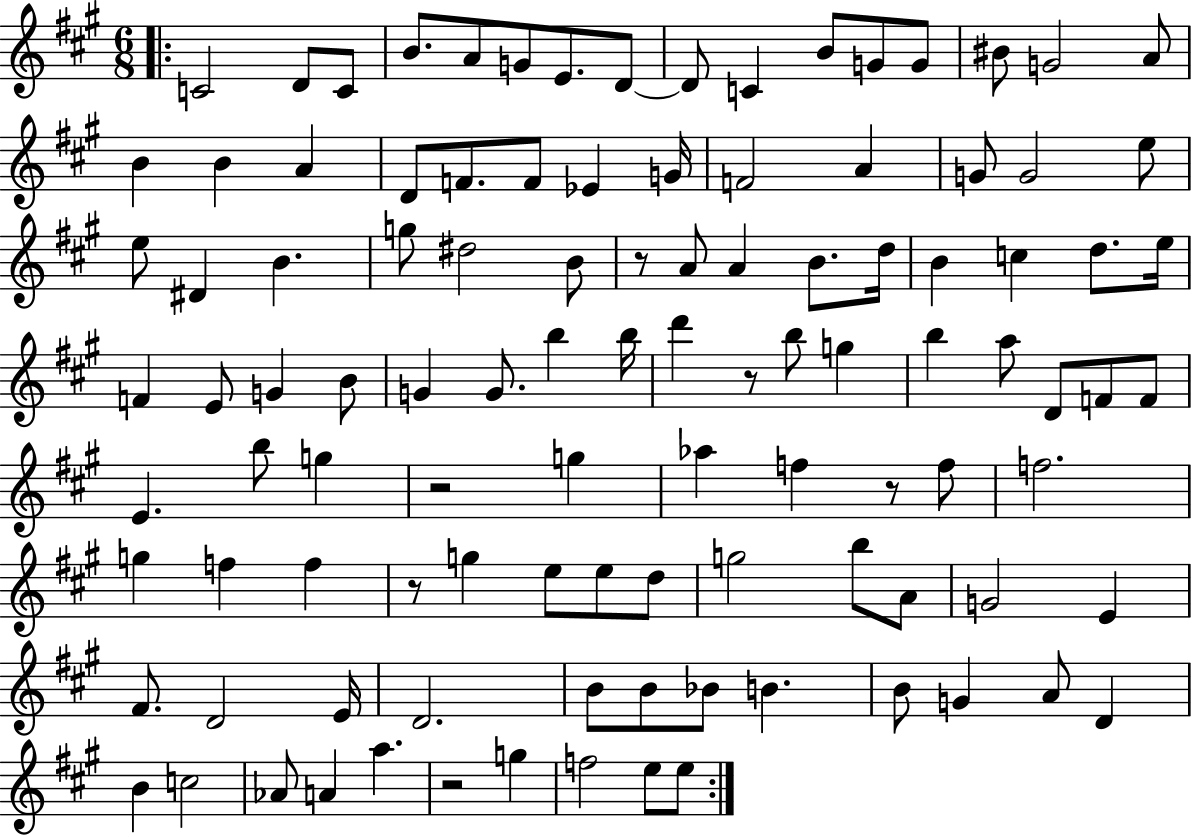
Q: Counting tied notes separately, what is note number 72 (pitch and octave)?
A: E5